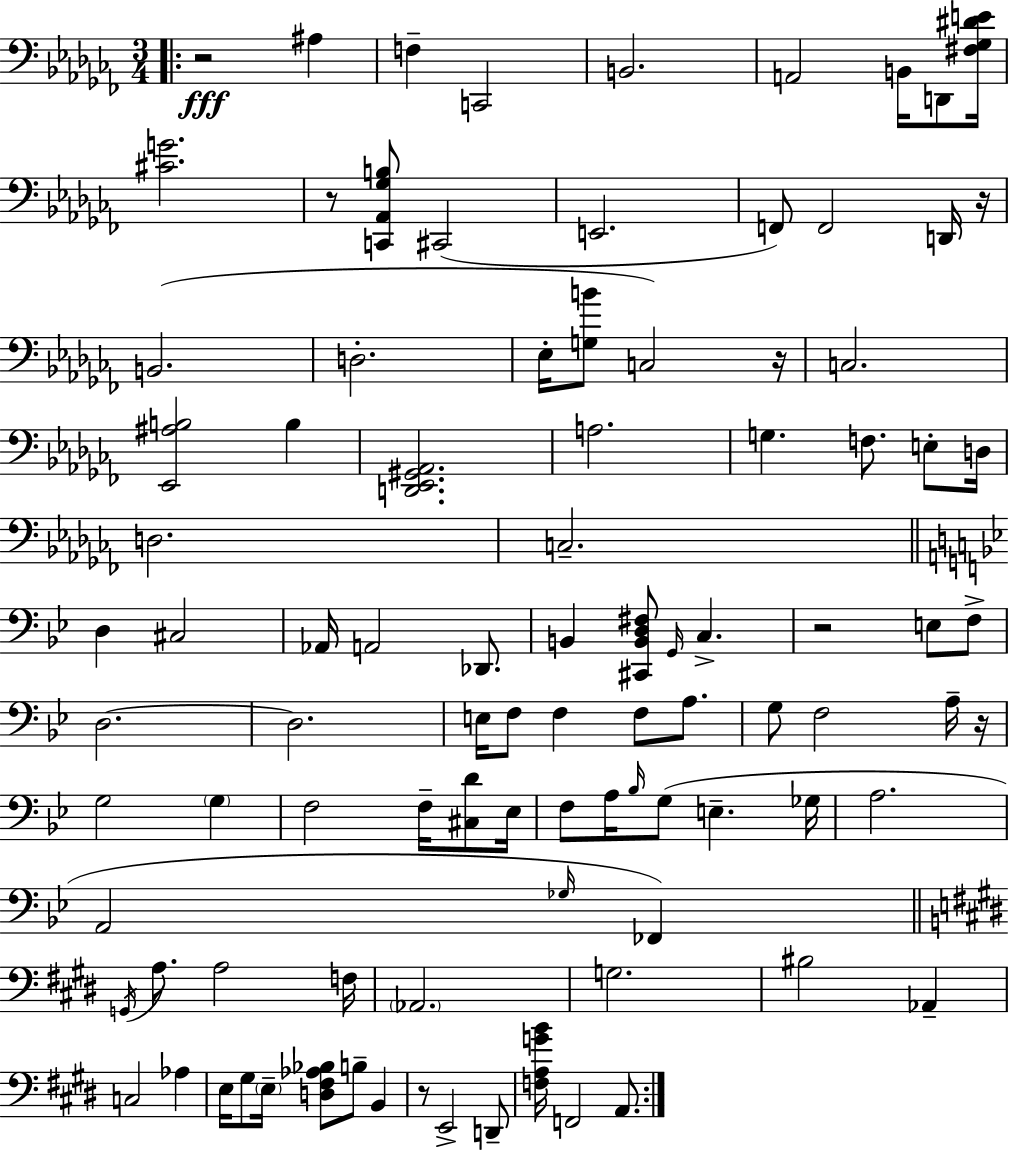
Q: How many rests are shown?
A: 7